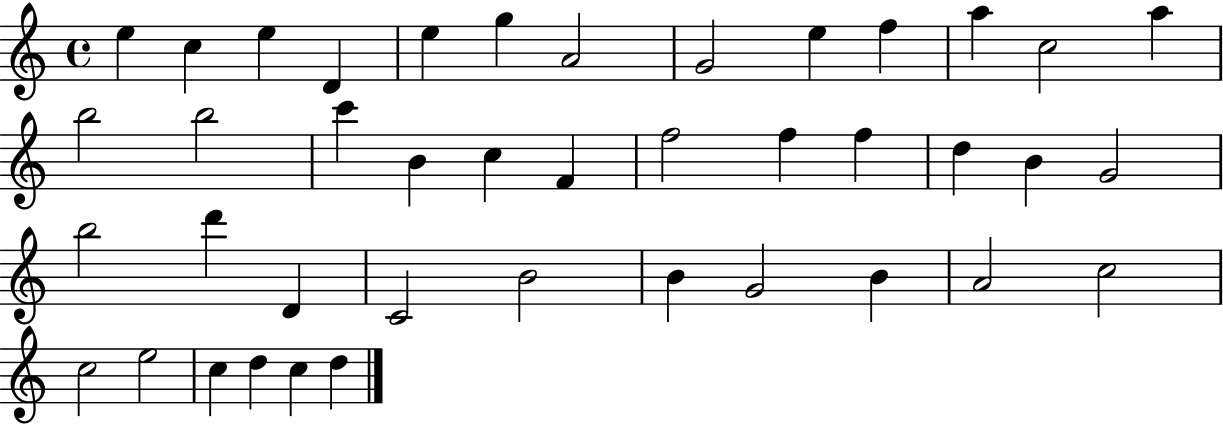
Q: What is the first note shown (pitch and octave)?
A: E5